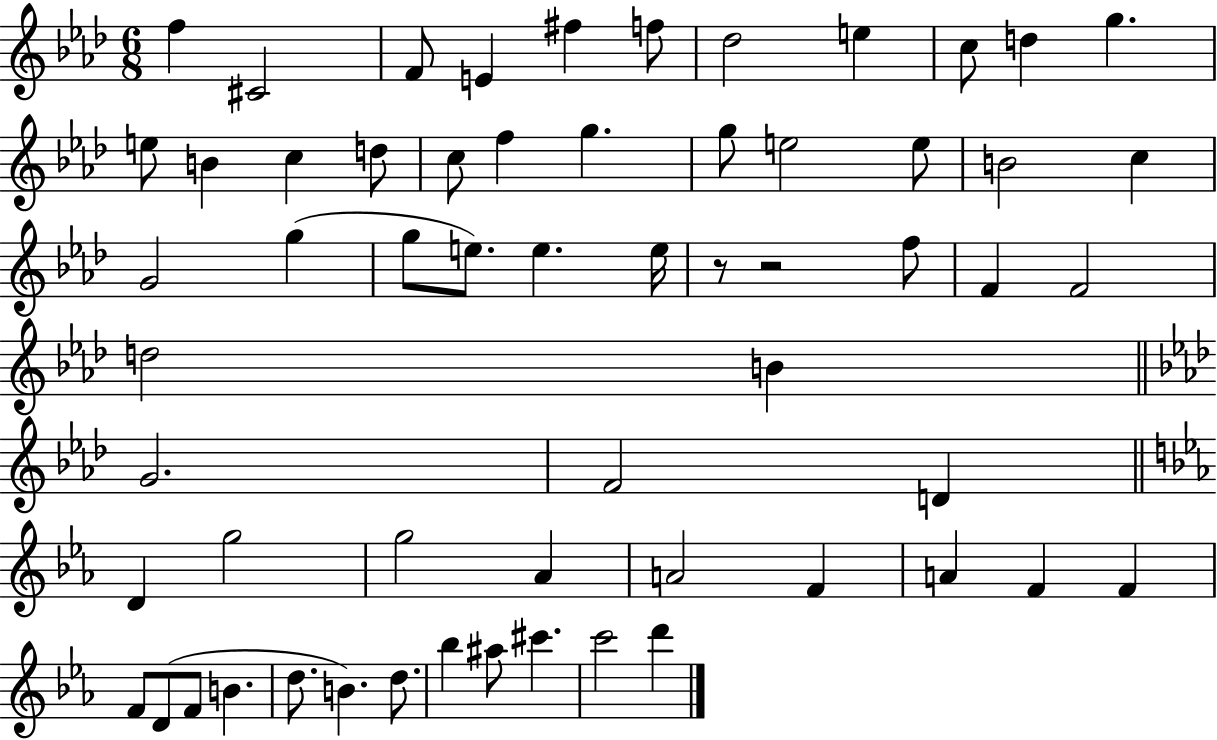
{
  \clef treble
  \numericTimeSignature
  \time 6/8
  \key aes \major
  f''4 cis'2 | f'8 e'4 fis''4 f''8 | des''2 e''4 | c''8 d''4 g''4. | \break e''8 b'4 c''4 d''8 | c''8 f''4 g''4. | g''8 e''2 e''8 | b'2 c''4 | \break g'2 g''4( | g''8 e''8.) e''4. e''16 | r8 r2 f''8 | f'4 f'2 | \break d''2 b'4 | \bar "||" \break \key f \minor g'2. | f'2 d'4 | \bar "||" \break \key c \minor d'4 g''2 | g''2 aes'4 | a'2 f'4 | a'4 f'4 f'4 | \break f'8 d'8( f'8 b'4. | d''8. b'4.) d''8. | bes''4 ais''8 cis'''4. | c'''2 d'''4 | \break \bar "|."
}